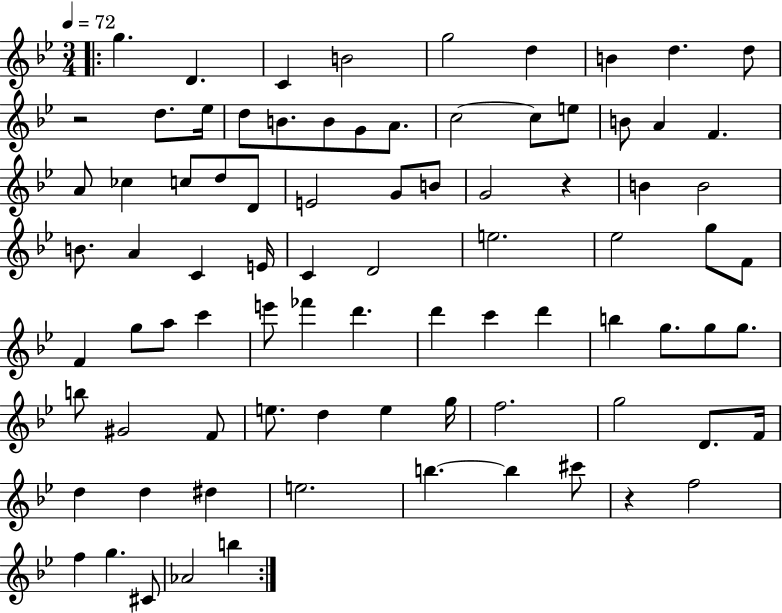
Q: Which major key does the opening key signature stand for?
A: Bb major